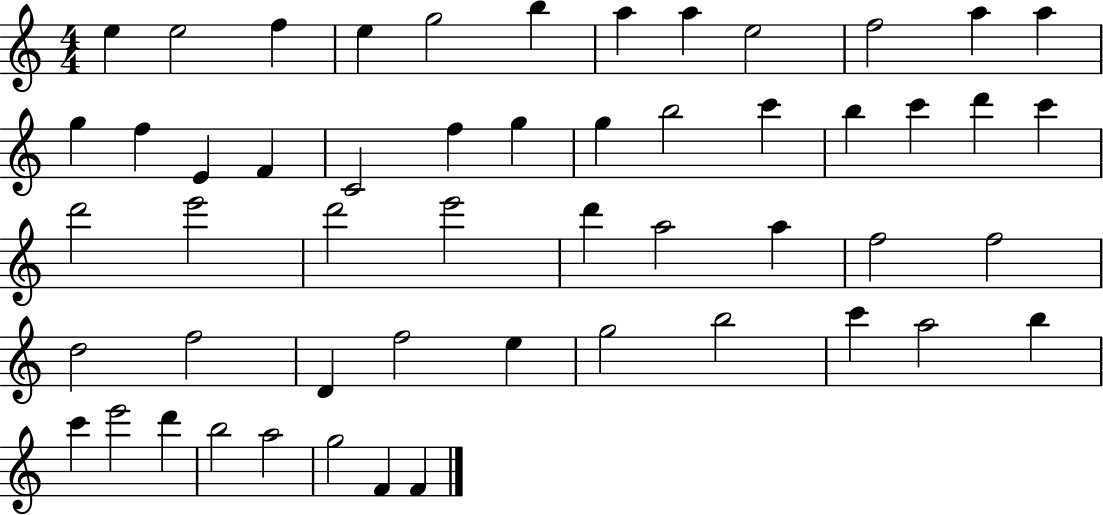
X:1
T:
M:4/4
L:1/8
K:C
e2 e4 f2 | e2 g4 b2 | a2 a2 e4 | f4 a2 a2 |
g2 f2 E2 F2 | C4 f2 g2 | g2 b4 c'2 | b2 c'2 d'2 c'2 |
d'4 e'4 | d'4 e'4 | d'2 a4 a2 | f4 f4 |
d4 f4 | D2 f4 e2 | g4 b4 | c'2 a4 b2 |
c'2 e'4 d'2 | b4 a4 | g4 F2 F2 |]